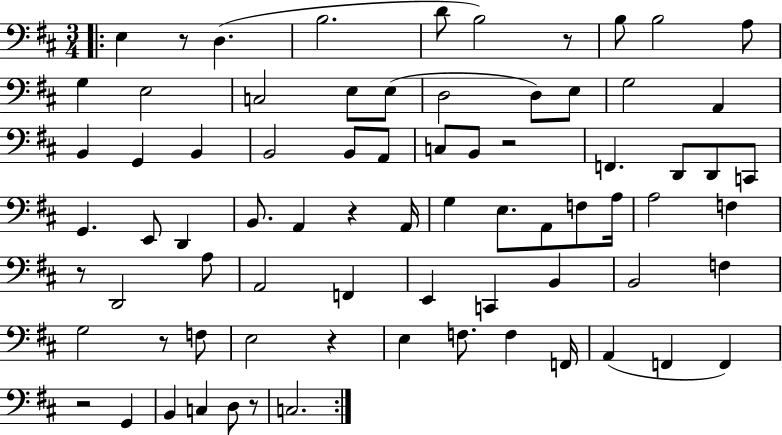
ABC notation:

X:1
T:
M:3/4
L:1/8
K:D clef=bass
|: E,2 z (D,3 | B,6 | D B,4) z | B, B,4 A, |
G,2 E,4 | =C,4 E, (E, | D,4 D,) E, | G,4 A,,2 |
B,,2 G,,2 B,,2 | B,,4 B,, A,, | =C, B,, z4 | =F,,3 D,, D,, =C,, |
G,,3 E,, D,,2 | B,,3/2 A,,2 z2 A,,/2 | G,2 E,3/2 A,, =F, A,/2 | A,4 =F,2 |
z D,,4 A, | A,,4 =F,,2 | E,,2 =C,,2 B,,2 | B,,4 =F,2 |
G,4 z =F, | E,4 z2 | E,2 =F,3/2 =F,2 =F,,/2 | (A,,2 =F,,2 =F,,2) |
z4 G,,2 | B,,2 =C,2 D, z | =C,6 :|